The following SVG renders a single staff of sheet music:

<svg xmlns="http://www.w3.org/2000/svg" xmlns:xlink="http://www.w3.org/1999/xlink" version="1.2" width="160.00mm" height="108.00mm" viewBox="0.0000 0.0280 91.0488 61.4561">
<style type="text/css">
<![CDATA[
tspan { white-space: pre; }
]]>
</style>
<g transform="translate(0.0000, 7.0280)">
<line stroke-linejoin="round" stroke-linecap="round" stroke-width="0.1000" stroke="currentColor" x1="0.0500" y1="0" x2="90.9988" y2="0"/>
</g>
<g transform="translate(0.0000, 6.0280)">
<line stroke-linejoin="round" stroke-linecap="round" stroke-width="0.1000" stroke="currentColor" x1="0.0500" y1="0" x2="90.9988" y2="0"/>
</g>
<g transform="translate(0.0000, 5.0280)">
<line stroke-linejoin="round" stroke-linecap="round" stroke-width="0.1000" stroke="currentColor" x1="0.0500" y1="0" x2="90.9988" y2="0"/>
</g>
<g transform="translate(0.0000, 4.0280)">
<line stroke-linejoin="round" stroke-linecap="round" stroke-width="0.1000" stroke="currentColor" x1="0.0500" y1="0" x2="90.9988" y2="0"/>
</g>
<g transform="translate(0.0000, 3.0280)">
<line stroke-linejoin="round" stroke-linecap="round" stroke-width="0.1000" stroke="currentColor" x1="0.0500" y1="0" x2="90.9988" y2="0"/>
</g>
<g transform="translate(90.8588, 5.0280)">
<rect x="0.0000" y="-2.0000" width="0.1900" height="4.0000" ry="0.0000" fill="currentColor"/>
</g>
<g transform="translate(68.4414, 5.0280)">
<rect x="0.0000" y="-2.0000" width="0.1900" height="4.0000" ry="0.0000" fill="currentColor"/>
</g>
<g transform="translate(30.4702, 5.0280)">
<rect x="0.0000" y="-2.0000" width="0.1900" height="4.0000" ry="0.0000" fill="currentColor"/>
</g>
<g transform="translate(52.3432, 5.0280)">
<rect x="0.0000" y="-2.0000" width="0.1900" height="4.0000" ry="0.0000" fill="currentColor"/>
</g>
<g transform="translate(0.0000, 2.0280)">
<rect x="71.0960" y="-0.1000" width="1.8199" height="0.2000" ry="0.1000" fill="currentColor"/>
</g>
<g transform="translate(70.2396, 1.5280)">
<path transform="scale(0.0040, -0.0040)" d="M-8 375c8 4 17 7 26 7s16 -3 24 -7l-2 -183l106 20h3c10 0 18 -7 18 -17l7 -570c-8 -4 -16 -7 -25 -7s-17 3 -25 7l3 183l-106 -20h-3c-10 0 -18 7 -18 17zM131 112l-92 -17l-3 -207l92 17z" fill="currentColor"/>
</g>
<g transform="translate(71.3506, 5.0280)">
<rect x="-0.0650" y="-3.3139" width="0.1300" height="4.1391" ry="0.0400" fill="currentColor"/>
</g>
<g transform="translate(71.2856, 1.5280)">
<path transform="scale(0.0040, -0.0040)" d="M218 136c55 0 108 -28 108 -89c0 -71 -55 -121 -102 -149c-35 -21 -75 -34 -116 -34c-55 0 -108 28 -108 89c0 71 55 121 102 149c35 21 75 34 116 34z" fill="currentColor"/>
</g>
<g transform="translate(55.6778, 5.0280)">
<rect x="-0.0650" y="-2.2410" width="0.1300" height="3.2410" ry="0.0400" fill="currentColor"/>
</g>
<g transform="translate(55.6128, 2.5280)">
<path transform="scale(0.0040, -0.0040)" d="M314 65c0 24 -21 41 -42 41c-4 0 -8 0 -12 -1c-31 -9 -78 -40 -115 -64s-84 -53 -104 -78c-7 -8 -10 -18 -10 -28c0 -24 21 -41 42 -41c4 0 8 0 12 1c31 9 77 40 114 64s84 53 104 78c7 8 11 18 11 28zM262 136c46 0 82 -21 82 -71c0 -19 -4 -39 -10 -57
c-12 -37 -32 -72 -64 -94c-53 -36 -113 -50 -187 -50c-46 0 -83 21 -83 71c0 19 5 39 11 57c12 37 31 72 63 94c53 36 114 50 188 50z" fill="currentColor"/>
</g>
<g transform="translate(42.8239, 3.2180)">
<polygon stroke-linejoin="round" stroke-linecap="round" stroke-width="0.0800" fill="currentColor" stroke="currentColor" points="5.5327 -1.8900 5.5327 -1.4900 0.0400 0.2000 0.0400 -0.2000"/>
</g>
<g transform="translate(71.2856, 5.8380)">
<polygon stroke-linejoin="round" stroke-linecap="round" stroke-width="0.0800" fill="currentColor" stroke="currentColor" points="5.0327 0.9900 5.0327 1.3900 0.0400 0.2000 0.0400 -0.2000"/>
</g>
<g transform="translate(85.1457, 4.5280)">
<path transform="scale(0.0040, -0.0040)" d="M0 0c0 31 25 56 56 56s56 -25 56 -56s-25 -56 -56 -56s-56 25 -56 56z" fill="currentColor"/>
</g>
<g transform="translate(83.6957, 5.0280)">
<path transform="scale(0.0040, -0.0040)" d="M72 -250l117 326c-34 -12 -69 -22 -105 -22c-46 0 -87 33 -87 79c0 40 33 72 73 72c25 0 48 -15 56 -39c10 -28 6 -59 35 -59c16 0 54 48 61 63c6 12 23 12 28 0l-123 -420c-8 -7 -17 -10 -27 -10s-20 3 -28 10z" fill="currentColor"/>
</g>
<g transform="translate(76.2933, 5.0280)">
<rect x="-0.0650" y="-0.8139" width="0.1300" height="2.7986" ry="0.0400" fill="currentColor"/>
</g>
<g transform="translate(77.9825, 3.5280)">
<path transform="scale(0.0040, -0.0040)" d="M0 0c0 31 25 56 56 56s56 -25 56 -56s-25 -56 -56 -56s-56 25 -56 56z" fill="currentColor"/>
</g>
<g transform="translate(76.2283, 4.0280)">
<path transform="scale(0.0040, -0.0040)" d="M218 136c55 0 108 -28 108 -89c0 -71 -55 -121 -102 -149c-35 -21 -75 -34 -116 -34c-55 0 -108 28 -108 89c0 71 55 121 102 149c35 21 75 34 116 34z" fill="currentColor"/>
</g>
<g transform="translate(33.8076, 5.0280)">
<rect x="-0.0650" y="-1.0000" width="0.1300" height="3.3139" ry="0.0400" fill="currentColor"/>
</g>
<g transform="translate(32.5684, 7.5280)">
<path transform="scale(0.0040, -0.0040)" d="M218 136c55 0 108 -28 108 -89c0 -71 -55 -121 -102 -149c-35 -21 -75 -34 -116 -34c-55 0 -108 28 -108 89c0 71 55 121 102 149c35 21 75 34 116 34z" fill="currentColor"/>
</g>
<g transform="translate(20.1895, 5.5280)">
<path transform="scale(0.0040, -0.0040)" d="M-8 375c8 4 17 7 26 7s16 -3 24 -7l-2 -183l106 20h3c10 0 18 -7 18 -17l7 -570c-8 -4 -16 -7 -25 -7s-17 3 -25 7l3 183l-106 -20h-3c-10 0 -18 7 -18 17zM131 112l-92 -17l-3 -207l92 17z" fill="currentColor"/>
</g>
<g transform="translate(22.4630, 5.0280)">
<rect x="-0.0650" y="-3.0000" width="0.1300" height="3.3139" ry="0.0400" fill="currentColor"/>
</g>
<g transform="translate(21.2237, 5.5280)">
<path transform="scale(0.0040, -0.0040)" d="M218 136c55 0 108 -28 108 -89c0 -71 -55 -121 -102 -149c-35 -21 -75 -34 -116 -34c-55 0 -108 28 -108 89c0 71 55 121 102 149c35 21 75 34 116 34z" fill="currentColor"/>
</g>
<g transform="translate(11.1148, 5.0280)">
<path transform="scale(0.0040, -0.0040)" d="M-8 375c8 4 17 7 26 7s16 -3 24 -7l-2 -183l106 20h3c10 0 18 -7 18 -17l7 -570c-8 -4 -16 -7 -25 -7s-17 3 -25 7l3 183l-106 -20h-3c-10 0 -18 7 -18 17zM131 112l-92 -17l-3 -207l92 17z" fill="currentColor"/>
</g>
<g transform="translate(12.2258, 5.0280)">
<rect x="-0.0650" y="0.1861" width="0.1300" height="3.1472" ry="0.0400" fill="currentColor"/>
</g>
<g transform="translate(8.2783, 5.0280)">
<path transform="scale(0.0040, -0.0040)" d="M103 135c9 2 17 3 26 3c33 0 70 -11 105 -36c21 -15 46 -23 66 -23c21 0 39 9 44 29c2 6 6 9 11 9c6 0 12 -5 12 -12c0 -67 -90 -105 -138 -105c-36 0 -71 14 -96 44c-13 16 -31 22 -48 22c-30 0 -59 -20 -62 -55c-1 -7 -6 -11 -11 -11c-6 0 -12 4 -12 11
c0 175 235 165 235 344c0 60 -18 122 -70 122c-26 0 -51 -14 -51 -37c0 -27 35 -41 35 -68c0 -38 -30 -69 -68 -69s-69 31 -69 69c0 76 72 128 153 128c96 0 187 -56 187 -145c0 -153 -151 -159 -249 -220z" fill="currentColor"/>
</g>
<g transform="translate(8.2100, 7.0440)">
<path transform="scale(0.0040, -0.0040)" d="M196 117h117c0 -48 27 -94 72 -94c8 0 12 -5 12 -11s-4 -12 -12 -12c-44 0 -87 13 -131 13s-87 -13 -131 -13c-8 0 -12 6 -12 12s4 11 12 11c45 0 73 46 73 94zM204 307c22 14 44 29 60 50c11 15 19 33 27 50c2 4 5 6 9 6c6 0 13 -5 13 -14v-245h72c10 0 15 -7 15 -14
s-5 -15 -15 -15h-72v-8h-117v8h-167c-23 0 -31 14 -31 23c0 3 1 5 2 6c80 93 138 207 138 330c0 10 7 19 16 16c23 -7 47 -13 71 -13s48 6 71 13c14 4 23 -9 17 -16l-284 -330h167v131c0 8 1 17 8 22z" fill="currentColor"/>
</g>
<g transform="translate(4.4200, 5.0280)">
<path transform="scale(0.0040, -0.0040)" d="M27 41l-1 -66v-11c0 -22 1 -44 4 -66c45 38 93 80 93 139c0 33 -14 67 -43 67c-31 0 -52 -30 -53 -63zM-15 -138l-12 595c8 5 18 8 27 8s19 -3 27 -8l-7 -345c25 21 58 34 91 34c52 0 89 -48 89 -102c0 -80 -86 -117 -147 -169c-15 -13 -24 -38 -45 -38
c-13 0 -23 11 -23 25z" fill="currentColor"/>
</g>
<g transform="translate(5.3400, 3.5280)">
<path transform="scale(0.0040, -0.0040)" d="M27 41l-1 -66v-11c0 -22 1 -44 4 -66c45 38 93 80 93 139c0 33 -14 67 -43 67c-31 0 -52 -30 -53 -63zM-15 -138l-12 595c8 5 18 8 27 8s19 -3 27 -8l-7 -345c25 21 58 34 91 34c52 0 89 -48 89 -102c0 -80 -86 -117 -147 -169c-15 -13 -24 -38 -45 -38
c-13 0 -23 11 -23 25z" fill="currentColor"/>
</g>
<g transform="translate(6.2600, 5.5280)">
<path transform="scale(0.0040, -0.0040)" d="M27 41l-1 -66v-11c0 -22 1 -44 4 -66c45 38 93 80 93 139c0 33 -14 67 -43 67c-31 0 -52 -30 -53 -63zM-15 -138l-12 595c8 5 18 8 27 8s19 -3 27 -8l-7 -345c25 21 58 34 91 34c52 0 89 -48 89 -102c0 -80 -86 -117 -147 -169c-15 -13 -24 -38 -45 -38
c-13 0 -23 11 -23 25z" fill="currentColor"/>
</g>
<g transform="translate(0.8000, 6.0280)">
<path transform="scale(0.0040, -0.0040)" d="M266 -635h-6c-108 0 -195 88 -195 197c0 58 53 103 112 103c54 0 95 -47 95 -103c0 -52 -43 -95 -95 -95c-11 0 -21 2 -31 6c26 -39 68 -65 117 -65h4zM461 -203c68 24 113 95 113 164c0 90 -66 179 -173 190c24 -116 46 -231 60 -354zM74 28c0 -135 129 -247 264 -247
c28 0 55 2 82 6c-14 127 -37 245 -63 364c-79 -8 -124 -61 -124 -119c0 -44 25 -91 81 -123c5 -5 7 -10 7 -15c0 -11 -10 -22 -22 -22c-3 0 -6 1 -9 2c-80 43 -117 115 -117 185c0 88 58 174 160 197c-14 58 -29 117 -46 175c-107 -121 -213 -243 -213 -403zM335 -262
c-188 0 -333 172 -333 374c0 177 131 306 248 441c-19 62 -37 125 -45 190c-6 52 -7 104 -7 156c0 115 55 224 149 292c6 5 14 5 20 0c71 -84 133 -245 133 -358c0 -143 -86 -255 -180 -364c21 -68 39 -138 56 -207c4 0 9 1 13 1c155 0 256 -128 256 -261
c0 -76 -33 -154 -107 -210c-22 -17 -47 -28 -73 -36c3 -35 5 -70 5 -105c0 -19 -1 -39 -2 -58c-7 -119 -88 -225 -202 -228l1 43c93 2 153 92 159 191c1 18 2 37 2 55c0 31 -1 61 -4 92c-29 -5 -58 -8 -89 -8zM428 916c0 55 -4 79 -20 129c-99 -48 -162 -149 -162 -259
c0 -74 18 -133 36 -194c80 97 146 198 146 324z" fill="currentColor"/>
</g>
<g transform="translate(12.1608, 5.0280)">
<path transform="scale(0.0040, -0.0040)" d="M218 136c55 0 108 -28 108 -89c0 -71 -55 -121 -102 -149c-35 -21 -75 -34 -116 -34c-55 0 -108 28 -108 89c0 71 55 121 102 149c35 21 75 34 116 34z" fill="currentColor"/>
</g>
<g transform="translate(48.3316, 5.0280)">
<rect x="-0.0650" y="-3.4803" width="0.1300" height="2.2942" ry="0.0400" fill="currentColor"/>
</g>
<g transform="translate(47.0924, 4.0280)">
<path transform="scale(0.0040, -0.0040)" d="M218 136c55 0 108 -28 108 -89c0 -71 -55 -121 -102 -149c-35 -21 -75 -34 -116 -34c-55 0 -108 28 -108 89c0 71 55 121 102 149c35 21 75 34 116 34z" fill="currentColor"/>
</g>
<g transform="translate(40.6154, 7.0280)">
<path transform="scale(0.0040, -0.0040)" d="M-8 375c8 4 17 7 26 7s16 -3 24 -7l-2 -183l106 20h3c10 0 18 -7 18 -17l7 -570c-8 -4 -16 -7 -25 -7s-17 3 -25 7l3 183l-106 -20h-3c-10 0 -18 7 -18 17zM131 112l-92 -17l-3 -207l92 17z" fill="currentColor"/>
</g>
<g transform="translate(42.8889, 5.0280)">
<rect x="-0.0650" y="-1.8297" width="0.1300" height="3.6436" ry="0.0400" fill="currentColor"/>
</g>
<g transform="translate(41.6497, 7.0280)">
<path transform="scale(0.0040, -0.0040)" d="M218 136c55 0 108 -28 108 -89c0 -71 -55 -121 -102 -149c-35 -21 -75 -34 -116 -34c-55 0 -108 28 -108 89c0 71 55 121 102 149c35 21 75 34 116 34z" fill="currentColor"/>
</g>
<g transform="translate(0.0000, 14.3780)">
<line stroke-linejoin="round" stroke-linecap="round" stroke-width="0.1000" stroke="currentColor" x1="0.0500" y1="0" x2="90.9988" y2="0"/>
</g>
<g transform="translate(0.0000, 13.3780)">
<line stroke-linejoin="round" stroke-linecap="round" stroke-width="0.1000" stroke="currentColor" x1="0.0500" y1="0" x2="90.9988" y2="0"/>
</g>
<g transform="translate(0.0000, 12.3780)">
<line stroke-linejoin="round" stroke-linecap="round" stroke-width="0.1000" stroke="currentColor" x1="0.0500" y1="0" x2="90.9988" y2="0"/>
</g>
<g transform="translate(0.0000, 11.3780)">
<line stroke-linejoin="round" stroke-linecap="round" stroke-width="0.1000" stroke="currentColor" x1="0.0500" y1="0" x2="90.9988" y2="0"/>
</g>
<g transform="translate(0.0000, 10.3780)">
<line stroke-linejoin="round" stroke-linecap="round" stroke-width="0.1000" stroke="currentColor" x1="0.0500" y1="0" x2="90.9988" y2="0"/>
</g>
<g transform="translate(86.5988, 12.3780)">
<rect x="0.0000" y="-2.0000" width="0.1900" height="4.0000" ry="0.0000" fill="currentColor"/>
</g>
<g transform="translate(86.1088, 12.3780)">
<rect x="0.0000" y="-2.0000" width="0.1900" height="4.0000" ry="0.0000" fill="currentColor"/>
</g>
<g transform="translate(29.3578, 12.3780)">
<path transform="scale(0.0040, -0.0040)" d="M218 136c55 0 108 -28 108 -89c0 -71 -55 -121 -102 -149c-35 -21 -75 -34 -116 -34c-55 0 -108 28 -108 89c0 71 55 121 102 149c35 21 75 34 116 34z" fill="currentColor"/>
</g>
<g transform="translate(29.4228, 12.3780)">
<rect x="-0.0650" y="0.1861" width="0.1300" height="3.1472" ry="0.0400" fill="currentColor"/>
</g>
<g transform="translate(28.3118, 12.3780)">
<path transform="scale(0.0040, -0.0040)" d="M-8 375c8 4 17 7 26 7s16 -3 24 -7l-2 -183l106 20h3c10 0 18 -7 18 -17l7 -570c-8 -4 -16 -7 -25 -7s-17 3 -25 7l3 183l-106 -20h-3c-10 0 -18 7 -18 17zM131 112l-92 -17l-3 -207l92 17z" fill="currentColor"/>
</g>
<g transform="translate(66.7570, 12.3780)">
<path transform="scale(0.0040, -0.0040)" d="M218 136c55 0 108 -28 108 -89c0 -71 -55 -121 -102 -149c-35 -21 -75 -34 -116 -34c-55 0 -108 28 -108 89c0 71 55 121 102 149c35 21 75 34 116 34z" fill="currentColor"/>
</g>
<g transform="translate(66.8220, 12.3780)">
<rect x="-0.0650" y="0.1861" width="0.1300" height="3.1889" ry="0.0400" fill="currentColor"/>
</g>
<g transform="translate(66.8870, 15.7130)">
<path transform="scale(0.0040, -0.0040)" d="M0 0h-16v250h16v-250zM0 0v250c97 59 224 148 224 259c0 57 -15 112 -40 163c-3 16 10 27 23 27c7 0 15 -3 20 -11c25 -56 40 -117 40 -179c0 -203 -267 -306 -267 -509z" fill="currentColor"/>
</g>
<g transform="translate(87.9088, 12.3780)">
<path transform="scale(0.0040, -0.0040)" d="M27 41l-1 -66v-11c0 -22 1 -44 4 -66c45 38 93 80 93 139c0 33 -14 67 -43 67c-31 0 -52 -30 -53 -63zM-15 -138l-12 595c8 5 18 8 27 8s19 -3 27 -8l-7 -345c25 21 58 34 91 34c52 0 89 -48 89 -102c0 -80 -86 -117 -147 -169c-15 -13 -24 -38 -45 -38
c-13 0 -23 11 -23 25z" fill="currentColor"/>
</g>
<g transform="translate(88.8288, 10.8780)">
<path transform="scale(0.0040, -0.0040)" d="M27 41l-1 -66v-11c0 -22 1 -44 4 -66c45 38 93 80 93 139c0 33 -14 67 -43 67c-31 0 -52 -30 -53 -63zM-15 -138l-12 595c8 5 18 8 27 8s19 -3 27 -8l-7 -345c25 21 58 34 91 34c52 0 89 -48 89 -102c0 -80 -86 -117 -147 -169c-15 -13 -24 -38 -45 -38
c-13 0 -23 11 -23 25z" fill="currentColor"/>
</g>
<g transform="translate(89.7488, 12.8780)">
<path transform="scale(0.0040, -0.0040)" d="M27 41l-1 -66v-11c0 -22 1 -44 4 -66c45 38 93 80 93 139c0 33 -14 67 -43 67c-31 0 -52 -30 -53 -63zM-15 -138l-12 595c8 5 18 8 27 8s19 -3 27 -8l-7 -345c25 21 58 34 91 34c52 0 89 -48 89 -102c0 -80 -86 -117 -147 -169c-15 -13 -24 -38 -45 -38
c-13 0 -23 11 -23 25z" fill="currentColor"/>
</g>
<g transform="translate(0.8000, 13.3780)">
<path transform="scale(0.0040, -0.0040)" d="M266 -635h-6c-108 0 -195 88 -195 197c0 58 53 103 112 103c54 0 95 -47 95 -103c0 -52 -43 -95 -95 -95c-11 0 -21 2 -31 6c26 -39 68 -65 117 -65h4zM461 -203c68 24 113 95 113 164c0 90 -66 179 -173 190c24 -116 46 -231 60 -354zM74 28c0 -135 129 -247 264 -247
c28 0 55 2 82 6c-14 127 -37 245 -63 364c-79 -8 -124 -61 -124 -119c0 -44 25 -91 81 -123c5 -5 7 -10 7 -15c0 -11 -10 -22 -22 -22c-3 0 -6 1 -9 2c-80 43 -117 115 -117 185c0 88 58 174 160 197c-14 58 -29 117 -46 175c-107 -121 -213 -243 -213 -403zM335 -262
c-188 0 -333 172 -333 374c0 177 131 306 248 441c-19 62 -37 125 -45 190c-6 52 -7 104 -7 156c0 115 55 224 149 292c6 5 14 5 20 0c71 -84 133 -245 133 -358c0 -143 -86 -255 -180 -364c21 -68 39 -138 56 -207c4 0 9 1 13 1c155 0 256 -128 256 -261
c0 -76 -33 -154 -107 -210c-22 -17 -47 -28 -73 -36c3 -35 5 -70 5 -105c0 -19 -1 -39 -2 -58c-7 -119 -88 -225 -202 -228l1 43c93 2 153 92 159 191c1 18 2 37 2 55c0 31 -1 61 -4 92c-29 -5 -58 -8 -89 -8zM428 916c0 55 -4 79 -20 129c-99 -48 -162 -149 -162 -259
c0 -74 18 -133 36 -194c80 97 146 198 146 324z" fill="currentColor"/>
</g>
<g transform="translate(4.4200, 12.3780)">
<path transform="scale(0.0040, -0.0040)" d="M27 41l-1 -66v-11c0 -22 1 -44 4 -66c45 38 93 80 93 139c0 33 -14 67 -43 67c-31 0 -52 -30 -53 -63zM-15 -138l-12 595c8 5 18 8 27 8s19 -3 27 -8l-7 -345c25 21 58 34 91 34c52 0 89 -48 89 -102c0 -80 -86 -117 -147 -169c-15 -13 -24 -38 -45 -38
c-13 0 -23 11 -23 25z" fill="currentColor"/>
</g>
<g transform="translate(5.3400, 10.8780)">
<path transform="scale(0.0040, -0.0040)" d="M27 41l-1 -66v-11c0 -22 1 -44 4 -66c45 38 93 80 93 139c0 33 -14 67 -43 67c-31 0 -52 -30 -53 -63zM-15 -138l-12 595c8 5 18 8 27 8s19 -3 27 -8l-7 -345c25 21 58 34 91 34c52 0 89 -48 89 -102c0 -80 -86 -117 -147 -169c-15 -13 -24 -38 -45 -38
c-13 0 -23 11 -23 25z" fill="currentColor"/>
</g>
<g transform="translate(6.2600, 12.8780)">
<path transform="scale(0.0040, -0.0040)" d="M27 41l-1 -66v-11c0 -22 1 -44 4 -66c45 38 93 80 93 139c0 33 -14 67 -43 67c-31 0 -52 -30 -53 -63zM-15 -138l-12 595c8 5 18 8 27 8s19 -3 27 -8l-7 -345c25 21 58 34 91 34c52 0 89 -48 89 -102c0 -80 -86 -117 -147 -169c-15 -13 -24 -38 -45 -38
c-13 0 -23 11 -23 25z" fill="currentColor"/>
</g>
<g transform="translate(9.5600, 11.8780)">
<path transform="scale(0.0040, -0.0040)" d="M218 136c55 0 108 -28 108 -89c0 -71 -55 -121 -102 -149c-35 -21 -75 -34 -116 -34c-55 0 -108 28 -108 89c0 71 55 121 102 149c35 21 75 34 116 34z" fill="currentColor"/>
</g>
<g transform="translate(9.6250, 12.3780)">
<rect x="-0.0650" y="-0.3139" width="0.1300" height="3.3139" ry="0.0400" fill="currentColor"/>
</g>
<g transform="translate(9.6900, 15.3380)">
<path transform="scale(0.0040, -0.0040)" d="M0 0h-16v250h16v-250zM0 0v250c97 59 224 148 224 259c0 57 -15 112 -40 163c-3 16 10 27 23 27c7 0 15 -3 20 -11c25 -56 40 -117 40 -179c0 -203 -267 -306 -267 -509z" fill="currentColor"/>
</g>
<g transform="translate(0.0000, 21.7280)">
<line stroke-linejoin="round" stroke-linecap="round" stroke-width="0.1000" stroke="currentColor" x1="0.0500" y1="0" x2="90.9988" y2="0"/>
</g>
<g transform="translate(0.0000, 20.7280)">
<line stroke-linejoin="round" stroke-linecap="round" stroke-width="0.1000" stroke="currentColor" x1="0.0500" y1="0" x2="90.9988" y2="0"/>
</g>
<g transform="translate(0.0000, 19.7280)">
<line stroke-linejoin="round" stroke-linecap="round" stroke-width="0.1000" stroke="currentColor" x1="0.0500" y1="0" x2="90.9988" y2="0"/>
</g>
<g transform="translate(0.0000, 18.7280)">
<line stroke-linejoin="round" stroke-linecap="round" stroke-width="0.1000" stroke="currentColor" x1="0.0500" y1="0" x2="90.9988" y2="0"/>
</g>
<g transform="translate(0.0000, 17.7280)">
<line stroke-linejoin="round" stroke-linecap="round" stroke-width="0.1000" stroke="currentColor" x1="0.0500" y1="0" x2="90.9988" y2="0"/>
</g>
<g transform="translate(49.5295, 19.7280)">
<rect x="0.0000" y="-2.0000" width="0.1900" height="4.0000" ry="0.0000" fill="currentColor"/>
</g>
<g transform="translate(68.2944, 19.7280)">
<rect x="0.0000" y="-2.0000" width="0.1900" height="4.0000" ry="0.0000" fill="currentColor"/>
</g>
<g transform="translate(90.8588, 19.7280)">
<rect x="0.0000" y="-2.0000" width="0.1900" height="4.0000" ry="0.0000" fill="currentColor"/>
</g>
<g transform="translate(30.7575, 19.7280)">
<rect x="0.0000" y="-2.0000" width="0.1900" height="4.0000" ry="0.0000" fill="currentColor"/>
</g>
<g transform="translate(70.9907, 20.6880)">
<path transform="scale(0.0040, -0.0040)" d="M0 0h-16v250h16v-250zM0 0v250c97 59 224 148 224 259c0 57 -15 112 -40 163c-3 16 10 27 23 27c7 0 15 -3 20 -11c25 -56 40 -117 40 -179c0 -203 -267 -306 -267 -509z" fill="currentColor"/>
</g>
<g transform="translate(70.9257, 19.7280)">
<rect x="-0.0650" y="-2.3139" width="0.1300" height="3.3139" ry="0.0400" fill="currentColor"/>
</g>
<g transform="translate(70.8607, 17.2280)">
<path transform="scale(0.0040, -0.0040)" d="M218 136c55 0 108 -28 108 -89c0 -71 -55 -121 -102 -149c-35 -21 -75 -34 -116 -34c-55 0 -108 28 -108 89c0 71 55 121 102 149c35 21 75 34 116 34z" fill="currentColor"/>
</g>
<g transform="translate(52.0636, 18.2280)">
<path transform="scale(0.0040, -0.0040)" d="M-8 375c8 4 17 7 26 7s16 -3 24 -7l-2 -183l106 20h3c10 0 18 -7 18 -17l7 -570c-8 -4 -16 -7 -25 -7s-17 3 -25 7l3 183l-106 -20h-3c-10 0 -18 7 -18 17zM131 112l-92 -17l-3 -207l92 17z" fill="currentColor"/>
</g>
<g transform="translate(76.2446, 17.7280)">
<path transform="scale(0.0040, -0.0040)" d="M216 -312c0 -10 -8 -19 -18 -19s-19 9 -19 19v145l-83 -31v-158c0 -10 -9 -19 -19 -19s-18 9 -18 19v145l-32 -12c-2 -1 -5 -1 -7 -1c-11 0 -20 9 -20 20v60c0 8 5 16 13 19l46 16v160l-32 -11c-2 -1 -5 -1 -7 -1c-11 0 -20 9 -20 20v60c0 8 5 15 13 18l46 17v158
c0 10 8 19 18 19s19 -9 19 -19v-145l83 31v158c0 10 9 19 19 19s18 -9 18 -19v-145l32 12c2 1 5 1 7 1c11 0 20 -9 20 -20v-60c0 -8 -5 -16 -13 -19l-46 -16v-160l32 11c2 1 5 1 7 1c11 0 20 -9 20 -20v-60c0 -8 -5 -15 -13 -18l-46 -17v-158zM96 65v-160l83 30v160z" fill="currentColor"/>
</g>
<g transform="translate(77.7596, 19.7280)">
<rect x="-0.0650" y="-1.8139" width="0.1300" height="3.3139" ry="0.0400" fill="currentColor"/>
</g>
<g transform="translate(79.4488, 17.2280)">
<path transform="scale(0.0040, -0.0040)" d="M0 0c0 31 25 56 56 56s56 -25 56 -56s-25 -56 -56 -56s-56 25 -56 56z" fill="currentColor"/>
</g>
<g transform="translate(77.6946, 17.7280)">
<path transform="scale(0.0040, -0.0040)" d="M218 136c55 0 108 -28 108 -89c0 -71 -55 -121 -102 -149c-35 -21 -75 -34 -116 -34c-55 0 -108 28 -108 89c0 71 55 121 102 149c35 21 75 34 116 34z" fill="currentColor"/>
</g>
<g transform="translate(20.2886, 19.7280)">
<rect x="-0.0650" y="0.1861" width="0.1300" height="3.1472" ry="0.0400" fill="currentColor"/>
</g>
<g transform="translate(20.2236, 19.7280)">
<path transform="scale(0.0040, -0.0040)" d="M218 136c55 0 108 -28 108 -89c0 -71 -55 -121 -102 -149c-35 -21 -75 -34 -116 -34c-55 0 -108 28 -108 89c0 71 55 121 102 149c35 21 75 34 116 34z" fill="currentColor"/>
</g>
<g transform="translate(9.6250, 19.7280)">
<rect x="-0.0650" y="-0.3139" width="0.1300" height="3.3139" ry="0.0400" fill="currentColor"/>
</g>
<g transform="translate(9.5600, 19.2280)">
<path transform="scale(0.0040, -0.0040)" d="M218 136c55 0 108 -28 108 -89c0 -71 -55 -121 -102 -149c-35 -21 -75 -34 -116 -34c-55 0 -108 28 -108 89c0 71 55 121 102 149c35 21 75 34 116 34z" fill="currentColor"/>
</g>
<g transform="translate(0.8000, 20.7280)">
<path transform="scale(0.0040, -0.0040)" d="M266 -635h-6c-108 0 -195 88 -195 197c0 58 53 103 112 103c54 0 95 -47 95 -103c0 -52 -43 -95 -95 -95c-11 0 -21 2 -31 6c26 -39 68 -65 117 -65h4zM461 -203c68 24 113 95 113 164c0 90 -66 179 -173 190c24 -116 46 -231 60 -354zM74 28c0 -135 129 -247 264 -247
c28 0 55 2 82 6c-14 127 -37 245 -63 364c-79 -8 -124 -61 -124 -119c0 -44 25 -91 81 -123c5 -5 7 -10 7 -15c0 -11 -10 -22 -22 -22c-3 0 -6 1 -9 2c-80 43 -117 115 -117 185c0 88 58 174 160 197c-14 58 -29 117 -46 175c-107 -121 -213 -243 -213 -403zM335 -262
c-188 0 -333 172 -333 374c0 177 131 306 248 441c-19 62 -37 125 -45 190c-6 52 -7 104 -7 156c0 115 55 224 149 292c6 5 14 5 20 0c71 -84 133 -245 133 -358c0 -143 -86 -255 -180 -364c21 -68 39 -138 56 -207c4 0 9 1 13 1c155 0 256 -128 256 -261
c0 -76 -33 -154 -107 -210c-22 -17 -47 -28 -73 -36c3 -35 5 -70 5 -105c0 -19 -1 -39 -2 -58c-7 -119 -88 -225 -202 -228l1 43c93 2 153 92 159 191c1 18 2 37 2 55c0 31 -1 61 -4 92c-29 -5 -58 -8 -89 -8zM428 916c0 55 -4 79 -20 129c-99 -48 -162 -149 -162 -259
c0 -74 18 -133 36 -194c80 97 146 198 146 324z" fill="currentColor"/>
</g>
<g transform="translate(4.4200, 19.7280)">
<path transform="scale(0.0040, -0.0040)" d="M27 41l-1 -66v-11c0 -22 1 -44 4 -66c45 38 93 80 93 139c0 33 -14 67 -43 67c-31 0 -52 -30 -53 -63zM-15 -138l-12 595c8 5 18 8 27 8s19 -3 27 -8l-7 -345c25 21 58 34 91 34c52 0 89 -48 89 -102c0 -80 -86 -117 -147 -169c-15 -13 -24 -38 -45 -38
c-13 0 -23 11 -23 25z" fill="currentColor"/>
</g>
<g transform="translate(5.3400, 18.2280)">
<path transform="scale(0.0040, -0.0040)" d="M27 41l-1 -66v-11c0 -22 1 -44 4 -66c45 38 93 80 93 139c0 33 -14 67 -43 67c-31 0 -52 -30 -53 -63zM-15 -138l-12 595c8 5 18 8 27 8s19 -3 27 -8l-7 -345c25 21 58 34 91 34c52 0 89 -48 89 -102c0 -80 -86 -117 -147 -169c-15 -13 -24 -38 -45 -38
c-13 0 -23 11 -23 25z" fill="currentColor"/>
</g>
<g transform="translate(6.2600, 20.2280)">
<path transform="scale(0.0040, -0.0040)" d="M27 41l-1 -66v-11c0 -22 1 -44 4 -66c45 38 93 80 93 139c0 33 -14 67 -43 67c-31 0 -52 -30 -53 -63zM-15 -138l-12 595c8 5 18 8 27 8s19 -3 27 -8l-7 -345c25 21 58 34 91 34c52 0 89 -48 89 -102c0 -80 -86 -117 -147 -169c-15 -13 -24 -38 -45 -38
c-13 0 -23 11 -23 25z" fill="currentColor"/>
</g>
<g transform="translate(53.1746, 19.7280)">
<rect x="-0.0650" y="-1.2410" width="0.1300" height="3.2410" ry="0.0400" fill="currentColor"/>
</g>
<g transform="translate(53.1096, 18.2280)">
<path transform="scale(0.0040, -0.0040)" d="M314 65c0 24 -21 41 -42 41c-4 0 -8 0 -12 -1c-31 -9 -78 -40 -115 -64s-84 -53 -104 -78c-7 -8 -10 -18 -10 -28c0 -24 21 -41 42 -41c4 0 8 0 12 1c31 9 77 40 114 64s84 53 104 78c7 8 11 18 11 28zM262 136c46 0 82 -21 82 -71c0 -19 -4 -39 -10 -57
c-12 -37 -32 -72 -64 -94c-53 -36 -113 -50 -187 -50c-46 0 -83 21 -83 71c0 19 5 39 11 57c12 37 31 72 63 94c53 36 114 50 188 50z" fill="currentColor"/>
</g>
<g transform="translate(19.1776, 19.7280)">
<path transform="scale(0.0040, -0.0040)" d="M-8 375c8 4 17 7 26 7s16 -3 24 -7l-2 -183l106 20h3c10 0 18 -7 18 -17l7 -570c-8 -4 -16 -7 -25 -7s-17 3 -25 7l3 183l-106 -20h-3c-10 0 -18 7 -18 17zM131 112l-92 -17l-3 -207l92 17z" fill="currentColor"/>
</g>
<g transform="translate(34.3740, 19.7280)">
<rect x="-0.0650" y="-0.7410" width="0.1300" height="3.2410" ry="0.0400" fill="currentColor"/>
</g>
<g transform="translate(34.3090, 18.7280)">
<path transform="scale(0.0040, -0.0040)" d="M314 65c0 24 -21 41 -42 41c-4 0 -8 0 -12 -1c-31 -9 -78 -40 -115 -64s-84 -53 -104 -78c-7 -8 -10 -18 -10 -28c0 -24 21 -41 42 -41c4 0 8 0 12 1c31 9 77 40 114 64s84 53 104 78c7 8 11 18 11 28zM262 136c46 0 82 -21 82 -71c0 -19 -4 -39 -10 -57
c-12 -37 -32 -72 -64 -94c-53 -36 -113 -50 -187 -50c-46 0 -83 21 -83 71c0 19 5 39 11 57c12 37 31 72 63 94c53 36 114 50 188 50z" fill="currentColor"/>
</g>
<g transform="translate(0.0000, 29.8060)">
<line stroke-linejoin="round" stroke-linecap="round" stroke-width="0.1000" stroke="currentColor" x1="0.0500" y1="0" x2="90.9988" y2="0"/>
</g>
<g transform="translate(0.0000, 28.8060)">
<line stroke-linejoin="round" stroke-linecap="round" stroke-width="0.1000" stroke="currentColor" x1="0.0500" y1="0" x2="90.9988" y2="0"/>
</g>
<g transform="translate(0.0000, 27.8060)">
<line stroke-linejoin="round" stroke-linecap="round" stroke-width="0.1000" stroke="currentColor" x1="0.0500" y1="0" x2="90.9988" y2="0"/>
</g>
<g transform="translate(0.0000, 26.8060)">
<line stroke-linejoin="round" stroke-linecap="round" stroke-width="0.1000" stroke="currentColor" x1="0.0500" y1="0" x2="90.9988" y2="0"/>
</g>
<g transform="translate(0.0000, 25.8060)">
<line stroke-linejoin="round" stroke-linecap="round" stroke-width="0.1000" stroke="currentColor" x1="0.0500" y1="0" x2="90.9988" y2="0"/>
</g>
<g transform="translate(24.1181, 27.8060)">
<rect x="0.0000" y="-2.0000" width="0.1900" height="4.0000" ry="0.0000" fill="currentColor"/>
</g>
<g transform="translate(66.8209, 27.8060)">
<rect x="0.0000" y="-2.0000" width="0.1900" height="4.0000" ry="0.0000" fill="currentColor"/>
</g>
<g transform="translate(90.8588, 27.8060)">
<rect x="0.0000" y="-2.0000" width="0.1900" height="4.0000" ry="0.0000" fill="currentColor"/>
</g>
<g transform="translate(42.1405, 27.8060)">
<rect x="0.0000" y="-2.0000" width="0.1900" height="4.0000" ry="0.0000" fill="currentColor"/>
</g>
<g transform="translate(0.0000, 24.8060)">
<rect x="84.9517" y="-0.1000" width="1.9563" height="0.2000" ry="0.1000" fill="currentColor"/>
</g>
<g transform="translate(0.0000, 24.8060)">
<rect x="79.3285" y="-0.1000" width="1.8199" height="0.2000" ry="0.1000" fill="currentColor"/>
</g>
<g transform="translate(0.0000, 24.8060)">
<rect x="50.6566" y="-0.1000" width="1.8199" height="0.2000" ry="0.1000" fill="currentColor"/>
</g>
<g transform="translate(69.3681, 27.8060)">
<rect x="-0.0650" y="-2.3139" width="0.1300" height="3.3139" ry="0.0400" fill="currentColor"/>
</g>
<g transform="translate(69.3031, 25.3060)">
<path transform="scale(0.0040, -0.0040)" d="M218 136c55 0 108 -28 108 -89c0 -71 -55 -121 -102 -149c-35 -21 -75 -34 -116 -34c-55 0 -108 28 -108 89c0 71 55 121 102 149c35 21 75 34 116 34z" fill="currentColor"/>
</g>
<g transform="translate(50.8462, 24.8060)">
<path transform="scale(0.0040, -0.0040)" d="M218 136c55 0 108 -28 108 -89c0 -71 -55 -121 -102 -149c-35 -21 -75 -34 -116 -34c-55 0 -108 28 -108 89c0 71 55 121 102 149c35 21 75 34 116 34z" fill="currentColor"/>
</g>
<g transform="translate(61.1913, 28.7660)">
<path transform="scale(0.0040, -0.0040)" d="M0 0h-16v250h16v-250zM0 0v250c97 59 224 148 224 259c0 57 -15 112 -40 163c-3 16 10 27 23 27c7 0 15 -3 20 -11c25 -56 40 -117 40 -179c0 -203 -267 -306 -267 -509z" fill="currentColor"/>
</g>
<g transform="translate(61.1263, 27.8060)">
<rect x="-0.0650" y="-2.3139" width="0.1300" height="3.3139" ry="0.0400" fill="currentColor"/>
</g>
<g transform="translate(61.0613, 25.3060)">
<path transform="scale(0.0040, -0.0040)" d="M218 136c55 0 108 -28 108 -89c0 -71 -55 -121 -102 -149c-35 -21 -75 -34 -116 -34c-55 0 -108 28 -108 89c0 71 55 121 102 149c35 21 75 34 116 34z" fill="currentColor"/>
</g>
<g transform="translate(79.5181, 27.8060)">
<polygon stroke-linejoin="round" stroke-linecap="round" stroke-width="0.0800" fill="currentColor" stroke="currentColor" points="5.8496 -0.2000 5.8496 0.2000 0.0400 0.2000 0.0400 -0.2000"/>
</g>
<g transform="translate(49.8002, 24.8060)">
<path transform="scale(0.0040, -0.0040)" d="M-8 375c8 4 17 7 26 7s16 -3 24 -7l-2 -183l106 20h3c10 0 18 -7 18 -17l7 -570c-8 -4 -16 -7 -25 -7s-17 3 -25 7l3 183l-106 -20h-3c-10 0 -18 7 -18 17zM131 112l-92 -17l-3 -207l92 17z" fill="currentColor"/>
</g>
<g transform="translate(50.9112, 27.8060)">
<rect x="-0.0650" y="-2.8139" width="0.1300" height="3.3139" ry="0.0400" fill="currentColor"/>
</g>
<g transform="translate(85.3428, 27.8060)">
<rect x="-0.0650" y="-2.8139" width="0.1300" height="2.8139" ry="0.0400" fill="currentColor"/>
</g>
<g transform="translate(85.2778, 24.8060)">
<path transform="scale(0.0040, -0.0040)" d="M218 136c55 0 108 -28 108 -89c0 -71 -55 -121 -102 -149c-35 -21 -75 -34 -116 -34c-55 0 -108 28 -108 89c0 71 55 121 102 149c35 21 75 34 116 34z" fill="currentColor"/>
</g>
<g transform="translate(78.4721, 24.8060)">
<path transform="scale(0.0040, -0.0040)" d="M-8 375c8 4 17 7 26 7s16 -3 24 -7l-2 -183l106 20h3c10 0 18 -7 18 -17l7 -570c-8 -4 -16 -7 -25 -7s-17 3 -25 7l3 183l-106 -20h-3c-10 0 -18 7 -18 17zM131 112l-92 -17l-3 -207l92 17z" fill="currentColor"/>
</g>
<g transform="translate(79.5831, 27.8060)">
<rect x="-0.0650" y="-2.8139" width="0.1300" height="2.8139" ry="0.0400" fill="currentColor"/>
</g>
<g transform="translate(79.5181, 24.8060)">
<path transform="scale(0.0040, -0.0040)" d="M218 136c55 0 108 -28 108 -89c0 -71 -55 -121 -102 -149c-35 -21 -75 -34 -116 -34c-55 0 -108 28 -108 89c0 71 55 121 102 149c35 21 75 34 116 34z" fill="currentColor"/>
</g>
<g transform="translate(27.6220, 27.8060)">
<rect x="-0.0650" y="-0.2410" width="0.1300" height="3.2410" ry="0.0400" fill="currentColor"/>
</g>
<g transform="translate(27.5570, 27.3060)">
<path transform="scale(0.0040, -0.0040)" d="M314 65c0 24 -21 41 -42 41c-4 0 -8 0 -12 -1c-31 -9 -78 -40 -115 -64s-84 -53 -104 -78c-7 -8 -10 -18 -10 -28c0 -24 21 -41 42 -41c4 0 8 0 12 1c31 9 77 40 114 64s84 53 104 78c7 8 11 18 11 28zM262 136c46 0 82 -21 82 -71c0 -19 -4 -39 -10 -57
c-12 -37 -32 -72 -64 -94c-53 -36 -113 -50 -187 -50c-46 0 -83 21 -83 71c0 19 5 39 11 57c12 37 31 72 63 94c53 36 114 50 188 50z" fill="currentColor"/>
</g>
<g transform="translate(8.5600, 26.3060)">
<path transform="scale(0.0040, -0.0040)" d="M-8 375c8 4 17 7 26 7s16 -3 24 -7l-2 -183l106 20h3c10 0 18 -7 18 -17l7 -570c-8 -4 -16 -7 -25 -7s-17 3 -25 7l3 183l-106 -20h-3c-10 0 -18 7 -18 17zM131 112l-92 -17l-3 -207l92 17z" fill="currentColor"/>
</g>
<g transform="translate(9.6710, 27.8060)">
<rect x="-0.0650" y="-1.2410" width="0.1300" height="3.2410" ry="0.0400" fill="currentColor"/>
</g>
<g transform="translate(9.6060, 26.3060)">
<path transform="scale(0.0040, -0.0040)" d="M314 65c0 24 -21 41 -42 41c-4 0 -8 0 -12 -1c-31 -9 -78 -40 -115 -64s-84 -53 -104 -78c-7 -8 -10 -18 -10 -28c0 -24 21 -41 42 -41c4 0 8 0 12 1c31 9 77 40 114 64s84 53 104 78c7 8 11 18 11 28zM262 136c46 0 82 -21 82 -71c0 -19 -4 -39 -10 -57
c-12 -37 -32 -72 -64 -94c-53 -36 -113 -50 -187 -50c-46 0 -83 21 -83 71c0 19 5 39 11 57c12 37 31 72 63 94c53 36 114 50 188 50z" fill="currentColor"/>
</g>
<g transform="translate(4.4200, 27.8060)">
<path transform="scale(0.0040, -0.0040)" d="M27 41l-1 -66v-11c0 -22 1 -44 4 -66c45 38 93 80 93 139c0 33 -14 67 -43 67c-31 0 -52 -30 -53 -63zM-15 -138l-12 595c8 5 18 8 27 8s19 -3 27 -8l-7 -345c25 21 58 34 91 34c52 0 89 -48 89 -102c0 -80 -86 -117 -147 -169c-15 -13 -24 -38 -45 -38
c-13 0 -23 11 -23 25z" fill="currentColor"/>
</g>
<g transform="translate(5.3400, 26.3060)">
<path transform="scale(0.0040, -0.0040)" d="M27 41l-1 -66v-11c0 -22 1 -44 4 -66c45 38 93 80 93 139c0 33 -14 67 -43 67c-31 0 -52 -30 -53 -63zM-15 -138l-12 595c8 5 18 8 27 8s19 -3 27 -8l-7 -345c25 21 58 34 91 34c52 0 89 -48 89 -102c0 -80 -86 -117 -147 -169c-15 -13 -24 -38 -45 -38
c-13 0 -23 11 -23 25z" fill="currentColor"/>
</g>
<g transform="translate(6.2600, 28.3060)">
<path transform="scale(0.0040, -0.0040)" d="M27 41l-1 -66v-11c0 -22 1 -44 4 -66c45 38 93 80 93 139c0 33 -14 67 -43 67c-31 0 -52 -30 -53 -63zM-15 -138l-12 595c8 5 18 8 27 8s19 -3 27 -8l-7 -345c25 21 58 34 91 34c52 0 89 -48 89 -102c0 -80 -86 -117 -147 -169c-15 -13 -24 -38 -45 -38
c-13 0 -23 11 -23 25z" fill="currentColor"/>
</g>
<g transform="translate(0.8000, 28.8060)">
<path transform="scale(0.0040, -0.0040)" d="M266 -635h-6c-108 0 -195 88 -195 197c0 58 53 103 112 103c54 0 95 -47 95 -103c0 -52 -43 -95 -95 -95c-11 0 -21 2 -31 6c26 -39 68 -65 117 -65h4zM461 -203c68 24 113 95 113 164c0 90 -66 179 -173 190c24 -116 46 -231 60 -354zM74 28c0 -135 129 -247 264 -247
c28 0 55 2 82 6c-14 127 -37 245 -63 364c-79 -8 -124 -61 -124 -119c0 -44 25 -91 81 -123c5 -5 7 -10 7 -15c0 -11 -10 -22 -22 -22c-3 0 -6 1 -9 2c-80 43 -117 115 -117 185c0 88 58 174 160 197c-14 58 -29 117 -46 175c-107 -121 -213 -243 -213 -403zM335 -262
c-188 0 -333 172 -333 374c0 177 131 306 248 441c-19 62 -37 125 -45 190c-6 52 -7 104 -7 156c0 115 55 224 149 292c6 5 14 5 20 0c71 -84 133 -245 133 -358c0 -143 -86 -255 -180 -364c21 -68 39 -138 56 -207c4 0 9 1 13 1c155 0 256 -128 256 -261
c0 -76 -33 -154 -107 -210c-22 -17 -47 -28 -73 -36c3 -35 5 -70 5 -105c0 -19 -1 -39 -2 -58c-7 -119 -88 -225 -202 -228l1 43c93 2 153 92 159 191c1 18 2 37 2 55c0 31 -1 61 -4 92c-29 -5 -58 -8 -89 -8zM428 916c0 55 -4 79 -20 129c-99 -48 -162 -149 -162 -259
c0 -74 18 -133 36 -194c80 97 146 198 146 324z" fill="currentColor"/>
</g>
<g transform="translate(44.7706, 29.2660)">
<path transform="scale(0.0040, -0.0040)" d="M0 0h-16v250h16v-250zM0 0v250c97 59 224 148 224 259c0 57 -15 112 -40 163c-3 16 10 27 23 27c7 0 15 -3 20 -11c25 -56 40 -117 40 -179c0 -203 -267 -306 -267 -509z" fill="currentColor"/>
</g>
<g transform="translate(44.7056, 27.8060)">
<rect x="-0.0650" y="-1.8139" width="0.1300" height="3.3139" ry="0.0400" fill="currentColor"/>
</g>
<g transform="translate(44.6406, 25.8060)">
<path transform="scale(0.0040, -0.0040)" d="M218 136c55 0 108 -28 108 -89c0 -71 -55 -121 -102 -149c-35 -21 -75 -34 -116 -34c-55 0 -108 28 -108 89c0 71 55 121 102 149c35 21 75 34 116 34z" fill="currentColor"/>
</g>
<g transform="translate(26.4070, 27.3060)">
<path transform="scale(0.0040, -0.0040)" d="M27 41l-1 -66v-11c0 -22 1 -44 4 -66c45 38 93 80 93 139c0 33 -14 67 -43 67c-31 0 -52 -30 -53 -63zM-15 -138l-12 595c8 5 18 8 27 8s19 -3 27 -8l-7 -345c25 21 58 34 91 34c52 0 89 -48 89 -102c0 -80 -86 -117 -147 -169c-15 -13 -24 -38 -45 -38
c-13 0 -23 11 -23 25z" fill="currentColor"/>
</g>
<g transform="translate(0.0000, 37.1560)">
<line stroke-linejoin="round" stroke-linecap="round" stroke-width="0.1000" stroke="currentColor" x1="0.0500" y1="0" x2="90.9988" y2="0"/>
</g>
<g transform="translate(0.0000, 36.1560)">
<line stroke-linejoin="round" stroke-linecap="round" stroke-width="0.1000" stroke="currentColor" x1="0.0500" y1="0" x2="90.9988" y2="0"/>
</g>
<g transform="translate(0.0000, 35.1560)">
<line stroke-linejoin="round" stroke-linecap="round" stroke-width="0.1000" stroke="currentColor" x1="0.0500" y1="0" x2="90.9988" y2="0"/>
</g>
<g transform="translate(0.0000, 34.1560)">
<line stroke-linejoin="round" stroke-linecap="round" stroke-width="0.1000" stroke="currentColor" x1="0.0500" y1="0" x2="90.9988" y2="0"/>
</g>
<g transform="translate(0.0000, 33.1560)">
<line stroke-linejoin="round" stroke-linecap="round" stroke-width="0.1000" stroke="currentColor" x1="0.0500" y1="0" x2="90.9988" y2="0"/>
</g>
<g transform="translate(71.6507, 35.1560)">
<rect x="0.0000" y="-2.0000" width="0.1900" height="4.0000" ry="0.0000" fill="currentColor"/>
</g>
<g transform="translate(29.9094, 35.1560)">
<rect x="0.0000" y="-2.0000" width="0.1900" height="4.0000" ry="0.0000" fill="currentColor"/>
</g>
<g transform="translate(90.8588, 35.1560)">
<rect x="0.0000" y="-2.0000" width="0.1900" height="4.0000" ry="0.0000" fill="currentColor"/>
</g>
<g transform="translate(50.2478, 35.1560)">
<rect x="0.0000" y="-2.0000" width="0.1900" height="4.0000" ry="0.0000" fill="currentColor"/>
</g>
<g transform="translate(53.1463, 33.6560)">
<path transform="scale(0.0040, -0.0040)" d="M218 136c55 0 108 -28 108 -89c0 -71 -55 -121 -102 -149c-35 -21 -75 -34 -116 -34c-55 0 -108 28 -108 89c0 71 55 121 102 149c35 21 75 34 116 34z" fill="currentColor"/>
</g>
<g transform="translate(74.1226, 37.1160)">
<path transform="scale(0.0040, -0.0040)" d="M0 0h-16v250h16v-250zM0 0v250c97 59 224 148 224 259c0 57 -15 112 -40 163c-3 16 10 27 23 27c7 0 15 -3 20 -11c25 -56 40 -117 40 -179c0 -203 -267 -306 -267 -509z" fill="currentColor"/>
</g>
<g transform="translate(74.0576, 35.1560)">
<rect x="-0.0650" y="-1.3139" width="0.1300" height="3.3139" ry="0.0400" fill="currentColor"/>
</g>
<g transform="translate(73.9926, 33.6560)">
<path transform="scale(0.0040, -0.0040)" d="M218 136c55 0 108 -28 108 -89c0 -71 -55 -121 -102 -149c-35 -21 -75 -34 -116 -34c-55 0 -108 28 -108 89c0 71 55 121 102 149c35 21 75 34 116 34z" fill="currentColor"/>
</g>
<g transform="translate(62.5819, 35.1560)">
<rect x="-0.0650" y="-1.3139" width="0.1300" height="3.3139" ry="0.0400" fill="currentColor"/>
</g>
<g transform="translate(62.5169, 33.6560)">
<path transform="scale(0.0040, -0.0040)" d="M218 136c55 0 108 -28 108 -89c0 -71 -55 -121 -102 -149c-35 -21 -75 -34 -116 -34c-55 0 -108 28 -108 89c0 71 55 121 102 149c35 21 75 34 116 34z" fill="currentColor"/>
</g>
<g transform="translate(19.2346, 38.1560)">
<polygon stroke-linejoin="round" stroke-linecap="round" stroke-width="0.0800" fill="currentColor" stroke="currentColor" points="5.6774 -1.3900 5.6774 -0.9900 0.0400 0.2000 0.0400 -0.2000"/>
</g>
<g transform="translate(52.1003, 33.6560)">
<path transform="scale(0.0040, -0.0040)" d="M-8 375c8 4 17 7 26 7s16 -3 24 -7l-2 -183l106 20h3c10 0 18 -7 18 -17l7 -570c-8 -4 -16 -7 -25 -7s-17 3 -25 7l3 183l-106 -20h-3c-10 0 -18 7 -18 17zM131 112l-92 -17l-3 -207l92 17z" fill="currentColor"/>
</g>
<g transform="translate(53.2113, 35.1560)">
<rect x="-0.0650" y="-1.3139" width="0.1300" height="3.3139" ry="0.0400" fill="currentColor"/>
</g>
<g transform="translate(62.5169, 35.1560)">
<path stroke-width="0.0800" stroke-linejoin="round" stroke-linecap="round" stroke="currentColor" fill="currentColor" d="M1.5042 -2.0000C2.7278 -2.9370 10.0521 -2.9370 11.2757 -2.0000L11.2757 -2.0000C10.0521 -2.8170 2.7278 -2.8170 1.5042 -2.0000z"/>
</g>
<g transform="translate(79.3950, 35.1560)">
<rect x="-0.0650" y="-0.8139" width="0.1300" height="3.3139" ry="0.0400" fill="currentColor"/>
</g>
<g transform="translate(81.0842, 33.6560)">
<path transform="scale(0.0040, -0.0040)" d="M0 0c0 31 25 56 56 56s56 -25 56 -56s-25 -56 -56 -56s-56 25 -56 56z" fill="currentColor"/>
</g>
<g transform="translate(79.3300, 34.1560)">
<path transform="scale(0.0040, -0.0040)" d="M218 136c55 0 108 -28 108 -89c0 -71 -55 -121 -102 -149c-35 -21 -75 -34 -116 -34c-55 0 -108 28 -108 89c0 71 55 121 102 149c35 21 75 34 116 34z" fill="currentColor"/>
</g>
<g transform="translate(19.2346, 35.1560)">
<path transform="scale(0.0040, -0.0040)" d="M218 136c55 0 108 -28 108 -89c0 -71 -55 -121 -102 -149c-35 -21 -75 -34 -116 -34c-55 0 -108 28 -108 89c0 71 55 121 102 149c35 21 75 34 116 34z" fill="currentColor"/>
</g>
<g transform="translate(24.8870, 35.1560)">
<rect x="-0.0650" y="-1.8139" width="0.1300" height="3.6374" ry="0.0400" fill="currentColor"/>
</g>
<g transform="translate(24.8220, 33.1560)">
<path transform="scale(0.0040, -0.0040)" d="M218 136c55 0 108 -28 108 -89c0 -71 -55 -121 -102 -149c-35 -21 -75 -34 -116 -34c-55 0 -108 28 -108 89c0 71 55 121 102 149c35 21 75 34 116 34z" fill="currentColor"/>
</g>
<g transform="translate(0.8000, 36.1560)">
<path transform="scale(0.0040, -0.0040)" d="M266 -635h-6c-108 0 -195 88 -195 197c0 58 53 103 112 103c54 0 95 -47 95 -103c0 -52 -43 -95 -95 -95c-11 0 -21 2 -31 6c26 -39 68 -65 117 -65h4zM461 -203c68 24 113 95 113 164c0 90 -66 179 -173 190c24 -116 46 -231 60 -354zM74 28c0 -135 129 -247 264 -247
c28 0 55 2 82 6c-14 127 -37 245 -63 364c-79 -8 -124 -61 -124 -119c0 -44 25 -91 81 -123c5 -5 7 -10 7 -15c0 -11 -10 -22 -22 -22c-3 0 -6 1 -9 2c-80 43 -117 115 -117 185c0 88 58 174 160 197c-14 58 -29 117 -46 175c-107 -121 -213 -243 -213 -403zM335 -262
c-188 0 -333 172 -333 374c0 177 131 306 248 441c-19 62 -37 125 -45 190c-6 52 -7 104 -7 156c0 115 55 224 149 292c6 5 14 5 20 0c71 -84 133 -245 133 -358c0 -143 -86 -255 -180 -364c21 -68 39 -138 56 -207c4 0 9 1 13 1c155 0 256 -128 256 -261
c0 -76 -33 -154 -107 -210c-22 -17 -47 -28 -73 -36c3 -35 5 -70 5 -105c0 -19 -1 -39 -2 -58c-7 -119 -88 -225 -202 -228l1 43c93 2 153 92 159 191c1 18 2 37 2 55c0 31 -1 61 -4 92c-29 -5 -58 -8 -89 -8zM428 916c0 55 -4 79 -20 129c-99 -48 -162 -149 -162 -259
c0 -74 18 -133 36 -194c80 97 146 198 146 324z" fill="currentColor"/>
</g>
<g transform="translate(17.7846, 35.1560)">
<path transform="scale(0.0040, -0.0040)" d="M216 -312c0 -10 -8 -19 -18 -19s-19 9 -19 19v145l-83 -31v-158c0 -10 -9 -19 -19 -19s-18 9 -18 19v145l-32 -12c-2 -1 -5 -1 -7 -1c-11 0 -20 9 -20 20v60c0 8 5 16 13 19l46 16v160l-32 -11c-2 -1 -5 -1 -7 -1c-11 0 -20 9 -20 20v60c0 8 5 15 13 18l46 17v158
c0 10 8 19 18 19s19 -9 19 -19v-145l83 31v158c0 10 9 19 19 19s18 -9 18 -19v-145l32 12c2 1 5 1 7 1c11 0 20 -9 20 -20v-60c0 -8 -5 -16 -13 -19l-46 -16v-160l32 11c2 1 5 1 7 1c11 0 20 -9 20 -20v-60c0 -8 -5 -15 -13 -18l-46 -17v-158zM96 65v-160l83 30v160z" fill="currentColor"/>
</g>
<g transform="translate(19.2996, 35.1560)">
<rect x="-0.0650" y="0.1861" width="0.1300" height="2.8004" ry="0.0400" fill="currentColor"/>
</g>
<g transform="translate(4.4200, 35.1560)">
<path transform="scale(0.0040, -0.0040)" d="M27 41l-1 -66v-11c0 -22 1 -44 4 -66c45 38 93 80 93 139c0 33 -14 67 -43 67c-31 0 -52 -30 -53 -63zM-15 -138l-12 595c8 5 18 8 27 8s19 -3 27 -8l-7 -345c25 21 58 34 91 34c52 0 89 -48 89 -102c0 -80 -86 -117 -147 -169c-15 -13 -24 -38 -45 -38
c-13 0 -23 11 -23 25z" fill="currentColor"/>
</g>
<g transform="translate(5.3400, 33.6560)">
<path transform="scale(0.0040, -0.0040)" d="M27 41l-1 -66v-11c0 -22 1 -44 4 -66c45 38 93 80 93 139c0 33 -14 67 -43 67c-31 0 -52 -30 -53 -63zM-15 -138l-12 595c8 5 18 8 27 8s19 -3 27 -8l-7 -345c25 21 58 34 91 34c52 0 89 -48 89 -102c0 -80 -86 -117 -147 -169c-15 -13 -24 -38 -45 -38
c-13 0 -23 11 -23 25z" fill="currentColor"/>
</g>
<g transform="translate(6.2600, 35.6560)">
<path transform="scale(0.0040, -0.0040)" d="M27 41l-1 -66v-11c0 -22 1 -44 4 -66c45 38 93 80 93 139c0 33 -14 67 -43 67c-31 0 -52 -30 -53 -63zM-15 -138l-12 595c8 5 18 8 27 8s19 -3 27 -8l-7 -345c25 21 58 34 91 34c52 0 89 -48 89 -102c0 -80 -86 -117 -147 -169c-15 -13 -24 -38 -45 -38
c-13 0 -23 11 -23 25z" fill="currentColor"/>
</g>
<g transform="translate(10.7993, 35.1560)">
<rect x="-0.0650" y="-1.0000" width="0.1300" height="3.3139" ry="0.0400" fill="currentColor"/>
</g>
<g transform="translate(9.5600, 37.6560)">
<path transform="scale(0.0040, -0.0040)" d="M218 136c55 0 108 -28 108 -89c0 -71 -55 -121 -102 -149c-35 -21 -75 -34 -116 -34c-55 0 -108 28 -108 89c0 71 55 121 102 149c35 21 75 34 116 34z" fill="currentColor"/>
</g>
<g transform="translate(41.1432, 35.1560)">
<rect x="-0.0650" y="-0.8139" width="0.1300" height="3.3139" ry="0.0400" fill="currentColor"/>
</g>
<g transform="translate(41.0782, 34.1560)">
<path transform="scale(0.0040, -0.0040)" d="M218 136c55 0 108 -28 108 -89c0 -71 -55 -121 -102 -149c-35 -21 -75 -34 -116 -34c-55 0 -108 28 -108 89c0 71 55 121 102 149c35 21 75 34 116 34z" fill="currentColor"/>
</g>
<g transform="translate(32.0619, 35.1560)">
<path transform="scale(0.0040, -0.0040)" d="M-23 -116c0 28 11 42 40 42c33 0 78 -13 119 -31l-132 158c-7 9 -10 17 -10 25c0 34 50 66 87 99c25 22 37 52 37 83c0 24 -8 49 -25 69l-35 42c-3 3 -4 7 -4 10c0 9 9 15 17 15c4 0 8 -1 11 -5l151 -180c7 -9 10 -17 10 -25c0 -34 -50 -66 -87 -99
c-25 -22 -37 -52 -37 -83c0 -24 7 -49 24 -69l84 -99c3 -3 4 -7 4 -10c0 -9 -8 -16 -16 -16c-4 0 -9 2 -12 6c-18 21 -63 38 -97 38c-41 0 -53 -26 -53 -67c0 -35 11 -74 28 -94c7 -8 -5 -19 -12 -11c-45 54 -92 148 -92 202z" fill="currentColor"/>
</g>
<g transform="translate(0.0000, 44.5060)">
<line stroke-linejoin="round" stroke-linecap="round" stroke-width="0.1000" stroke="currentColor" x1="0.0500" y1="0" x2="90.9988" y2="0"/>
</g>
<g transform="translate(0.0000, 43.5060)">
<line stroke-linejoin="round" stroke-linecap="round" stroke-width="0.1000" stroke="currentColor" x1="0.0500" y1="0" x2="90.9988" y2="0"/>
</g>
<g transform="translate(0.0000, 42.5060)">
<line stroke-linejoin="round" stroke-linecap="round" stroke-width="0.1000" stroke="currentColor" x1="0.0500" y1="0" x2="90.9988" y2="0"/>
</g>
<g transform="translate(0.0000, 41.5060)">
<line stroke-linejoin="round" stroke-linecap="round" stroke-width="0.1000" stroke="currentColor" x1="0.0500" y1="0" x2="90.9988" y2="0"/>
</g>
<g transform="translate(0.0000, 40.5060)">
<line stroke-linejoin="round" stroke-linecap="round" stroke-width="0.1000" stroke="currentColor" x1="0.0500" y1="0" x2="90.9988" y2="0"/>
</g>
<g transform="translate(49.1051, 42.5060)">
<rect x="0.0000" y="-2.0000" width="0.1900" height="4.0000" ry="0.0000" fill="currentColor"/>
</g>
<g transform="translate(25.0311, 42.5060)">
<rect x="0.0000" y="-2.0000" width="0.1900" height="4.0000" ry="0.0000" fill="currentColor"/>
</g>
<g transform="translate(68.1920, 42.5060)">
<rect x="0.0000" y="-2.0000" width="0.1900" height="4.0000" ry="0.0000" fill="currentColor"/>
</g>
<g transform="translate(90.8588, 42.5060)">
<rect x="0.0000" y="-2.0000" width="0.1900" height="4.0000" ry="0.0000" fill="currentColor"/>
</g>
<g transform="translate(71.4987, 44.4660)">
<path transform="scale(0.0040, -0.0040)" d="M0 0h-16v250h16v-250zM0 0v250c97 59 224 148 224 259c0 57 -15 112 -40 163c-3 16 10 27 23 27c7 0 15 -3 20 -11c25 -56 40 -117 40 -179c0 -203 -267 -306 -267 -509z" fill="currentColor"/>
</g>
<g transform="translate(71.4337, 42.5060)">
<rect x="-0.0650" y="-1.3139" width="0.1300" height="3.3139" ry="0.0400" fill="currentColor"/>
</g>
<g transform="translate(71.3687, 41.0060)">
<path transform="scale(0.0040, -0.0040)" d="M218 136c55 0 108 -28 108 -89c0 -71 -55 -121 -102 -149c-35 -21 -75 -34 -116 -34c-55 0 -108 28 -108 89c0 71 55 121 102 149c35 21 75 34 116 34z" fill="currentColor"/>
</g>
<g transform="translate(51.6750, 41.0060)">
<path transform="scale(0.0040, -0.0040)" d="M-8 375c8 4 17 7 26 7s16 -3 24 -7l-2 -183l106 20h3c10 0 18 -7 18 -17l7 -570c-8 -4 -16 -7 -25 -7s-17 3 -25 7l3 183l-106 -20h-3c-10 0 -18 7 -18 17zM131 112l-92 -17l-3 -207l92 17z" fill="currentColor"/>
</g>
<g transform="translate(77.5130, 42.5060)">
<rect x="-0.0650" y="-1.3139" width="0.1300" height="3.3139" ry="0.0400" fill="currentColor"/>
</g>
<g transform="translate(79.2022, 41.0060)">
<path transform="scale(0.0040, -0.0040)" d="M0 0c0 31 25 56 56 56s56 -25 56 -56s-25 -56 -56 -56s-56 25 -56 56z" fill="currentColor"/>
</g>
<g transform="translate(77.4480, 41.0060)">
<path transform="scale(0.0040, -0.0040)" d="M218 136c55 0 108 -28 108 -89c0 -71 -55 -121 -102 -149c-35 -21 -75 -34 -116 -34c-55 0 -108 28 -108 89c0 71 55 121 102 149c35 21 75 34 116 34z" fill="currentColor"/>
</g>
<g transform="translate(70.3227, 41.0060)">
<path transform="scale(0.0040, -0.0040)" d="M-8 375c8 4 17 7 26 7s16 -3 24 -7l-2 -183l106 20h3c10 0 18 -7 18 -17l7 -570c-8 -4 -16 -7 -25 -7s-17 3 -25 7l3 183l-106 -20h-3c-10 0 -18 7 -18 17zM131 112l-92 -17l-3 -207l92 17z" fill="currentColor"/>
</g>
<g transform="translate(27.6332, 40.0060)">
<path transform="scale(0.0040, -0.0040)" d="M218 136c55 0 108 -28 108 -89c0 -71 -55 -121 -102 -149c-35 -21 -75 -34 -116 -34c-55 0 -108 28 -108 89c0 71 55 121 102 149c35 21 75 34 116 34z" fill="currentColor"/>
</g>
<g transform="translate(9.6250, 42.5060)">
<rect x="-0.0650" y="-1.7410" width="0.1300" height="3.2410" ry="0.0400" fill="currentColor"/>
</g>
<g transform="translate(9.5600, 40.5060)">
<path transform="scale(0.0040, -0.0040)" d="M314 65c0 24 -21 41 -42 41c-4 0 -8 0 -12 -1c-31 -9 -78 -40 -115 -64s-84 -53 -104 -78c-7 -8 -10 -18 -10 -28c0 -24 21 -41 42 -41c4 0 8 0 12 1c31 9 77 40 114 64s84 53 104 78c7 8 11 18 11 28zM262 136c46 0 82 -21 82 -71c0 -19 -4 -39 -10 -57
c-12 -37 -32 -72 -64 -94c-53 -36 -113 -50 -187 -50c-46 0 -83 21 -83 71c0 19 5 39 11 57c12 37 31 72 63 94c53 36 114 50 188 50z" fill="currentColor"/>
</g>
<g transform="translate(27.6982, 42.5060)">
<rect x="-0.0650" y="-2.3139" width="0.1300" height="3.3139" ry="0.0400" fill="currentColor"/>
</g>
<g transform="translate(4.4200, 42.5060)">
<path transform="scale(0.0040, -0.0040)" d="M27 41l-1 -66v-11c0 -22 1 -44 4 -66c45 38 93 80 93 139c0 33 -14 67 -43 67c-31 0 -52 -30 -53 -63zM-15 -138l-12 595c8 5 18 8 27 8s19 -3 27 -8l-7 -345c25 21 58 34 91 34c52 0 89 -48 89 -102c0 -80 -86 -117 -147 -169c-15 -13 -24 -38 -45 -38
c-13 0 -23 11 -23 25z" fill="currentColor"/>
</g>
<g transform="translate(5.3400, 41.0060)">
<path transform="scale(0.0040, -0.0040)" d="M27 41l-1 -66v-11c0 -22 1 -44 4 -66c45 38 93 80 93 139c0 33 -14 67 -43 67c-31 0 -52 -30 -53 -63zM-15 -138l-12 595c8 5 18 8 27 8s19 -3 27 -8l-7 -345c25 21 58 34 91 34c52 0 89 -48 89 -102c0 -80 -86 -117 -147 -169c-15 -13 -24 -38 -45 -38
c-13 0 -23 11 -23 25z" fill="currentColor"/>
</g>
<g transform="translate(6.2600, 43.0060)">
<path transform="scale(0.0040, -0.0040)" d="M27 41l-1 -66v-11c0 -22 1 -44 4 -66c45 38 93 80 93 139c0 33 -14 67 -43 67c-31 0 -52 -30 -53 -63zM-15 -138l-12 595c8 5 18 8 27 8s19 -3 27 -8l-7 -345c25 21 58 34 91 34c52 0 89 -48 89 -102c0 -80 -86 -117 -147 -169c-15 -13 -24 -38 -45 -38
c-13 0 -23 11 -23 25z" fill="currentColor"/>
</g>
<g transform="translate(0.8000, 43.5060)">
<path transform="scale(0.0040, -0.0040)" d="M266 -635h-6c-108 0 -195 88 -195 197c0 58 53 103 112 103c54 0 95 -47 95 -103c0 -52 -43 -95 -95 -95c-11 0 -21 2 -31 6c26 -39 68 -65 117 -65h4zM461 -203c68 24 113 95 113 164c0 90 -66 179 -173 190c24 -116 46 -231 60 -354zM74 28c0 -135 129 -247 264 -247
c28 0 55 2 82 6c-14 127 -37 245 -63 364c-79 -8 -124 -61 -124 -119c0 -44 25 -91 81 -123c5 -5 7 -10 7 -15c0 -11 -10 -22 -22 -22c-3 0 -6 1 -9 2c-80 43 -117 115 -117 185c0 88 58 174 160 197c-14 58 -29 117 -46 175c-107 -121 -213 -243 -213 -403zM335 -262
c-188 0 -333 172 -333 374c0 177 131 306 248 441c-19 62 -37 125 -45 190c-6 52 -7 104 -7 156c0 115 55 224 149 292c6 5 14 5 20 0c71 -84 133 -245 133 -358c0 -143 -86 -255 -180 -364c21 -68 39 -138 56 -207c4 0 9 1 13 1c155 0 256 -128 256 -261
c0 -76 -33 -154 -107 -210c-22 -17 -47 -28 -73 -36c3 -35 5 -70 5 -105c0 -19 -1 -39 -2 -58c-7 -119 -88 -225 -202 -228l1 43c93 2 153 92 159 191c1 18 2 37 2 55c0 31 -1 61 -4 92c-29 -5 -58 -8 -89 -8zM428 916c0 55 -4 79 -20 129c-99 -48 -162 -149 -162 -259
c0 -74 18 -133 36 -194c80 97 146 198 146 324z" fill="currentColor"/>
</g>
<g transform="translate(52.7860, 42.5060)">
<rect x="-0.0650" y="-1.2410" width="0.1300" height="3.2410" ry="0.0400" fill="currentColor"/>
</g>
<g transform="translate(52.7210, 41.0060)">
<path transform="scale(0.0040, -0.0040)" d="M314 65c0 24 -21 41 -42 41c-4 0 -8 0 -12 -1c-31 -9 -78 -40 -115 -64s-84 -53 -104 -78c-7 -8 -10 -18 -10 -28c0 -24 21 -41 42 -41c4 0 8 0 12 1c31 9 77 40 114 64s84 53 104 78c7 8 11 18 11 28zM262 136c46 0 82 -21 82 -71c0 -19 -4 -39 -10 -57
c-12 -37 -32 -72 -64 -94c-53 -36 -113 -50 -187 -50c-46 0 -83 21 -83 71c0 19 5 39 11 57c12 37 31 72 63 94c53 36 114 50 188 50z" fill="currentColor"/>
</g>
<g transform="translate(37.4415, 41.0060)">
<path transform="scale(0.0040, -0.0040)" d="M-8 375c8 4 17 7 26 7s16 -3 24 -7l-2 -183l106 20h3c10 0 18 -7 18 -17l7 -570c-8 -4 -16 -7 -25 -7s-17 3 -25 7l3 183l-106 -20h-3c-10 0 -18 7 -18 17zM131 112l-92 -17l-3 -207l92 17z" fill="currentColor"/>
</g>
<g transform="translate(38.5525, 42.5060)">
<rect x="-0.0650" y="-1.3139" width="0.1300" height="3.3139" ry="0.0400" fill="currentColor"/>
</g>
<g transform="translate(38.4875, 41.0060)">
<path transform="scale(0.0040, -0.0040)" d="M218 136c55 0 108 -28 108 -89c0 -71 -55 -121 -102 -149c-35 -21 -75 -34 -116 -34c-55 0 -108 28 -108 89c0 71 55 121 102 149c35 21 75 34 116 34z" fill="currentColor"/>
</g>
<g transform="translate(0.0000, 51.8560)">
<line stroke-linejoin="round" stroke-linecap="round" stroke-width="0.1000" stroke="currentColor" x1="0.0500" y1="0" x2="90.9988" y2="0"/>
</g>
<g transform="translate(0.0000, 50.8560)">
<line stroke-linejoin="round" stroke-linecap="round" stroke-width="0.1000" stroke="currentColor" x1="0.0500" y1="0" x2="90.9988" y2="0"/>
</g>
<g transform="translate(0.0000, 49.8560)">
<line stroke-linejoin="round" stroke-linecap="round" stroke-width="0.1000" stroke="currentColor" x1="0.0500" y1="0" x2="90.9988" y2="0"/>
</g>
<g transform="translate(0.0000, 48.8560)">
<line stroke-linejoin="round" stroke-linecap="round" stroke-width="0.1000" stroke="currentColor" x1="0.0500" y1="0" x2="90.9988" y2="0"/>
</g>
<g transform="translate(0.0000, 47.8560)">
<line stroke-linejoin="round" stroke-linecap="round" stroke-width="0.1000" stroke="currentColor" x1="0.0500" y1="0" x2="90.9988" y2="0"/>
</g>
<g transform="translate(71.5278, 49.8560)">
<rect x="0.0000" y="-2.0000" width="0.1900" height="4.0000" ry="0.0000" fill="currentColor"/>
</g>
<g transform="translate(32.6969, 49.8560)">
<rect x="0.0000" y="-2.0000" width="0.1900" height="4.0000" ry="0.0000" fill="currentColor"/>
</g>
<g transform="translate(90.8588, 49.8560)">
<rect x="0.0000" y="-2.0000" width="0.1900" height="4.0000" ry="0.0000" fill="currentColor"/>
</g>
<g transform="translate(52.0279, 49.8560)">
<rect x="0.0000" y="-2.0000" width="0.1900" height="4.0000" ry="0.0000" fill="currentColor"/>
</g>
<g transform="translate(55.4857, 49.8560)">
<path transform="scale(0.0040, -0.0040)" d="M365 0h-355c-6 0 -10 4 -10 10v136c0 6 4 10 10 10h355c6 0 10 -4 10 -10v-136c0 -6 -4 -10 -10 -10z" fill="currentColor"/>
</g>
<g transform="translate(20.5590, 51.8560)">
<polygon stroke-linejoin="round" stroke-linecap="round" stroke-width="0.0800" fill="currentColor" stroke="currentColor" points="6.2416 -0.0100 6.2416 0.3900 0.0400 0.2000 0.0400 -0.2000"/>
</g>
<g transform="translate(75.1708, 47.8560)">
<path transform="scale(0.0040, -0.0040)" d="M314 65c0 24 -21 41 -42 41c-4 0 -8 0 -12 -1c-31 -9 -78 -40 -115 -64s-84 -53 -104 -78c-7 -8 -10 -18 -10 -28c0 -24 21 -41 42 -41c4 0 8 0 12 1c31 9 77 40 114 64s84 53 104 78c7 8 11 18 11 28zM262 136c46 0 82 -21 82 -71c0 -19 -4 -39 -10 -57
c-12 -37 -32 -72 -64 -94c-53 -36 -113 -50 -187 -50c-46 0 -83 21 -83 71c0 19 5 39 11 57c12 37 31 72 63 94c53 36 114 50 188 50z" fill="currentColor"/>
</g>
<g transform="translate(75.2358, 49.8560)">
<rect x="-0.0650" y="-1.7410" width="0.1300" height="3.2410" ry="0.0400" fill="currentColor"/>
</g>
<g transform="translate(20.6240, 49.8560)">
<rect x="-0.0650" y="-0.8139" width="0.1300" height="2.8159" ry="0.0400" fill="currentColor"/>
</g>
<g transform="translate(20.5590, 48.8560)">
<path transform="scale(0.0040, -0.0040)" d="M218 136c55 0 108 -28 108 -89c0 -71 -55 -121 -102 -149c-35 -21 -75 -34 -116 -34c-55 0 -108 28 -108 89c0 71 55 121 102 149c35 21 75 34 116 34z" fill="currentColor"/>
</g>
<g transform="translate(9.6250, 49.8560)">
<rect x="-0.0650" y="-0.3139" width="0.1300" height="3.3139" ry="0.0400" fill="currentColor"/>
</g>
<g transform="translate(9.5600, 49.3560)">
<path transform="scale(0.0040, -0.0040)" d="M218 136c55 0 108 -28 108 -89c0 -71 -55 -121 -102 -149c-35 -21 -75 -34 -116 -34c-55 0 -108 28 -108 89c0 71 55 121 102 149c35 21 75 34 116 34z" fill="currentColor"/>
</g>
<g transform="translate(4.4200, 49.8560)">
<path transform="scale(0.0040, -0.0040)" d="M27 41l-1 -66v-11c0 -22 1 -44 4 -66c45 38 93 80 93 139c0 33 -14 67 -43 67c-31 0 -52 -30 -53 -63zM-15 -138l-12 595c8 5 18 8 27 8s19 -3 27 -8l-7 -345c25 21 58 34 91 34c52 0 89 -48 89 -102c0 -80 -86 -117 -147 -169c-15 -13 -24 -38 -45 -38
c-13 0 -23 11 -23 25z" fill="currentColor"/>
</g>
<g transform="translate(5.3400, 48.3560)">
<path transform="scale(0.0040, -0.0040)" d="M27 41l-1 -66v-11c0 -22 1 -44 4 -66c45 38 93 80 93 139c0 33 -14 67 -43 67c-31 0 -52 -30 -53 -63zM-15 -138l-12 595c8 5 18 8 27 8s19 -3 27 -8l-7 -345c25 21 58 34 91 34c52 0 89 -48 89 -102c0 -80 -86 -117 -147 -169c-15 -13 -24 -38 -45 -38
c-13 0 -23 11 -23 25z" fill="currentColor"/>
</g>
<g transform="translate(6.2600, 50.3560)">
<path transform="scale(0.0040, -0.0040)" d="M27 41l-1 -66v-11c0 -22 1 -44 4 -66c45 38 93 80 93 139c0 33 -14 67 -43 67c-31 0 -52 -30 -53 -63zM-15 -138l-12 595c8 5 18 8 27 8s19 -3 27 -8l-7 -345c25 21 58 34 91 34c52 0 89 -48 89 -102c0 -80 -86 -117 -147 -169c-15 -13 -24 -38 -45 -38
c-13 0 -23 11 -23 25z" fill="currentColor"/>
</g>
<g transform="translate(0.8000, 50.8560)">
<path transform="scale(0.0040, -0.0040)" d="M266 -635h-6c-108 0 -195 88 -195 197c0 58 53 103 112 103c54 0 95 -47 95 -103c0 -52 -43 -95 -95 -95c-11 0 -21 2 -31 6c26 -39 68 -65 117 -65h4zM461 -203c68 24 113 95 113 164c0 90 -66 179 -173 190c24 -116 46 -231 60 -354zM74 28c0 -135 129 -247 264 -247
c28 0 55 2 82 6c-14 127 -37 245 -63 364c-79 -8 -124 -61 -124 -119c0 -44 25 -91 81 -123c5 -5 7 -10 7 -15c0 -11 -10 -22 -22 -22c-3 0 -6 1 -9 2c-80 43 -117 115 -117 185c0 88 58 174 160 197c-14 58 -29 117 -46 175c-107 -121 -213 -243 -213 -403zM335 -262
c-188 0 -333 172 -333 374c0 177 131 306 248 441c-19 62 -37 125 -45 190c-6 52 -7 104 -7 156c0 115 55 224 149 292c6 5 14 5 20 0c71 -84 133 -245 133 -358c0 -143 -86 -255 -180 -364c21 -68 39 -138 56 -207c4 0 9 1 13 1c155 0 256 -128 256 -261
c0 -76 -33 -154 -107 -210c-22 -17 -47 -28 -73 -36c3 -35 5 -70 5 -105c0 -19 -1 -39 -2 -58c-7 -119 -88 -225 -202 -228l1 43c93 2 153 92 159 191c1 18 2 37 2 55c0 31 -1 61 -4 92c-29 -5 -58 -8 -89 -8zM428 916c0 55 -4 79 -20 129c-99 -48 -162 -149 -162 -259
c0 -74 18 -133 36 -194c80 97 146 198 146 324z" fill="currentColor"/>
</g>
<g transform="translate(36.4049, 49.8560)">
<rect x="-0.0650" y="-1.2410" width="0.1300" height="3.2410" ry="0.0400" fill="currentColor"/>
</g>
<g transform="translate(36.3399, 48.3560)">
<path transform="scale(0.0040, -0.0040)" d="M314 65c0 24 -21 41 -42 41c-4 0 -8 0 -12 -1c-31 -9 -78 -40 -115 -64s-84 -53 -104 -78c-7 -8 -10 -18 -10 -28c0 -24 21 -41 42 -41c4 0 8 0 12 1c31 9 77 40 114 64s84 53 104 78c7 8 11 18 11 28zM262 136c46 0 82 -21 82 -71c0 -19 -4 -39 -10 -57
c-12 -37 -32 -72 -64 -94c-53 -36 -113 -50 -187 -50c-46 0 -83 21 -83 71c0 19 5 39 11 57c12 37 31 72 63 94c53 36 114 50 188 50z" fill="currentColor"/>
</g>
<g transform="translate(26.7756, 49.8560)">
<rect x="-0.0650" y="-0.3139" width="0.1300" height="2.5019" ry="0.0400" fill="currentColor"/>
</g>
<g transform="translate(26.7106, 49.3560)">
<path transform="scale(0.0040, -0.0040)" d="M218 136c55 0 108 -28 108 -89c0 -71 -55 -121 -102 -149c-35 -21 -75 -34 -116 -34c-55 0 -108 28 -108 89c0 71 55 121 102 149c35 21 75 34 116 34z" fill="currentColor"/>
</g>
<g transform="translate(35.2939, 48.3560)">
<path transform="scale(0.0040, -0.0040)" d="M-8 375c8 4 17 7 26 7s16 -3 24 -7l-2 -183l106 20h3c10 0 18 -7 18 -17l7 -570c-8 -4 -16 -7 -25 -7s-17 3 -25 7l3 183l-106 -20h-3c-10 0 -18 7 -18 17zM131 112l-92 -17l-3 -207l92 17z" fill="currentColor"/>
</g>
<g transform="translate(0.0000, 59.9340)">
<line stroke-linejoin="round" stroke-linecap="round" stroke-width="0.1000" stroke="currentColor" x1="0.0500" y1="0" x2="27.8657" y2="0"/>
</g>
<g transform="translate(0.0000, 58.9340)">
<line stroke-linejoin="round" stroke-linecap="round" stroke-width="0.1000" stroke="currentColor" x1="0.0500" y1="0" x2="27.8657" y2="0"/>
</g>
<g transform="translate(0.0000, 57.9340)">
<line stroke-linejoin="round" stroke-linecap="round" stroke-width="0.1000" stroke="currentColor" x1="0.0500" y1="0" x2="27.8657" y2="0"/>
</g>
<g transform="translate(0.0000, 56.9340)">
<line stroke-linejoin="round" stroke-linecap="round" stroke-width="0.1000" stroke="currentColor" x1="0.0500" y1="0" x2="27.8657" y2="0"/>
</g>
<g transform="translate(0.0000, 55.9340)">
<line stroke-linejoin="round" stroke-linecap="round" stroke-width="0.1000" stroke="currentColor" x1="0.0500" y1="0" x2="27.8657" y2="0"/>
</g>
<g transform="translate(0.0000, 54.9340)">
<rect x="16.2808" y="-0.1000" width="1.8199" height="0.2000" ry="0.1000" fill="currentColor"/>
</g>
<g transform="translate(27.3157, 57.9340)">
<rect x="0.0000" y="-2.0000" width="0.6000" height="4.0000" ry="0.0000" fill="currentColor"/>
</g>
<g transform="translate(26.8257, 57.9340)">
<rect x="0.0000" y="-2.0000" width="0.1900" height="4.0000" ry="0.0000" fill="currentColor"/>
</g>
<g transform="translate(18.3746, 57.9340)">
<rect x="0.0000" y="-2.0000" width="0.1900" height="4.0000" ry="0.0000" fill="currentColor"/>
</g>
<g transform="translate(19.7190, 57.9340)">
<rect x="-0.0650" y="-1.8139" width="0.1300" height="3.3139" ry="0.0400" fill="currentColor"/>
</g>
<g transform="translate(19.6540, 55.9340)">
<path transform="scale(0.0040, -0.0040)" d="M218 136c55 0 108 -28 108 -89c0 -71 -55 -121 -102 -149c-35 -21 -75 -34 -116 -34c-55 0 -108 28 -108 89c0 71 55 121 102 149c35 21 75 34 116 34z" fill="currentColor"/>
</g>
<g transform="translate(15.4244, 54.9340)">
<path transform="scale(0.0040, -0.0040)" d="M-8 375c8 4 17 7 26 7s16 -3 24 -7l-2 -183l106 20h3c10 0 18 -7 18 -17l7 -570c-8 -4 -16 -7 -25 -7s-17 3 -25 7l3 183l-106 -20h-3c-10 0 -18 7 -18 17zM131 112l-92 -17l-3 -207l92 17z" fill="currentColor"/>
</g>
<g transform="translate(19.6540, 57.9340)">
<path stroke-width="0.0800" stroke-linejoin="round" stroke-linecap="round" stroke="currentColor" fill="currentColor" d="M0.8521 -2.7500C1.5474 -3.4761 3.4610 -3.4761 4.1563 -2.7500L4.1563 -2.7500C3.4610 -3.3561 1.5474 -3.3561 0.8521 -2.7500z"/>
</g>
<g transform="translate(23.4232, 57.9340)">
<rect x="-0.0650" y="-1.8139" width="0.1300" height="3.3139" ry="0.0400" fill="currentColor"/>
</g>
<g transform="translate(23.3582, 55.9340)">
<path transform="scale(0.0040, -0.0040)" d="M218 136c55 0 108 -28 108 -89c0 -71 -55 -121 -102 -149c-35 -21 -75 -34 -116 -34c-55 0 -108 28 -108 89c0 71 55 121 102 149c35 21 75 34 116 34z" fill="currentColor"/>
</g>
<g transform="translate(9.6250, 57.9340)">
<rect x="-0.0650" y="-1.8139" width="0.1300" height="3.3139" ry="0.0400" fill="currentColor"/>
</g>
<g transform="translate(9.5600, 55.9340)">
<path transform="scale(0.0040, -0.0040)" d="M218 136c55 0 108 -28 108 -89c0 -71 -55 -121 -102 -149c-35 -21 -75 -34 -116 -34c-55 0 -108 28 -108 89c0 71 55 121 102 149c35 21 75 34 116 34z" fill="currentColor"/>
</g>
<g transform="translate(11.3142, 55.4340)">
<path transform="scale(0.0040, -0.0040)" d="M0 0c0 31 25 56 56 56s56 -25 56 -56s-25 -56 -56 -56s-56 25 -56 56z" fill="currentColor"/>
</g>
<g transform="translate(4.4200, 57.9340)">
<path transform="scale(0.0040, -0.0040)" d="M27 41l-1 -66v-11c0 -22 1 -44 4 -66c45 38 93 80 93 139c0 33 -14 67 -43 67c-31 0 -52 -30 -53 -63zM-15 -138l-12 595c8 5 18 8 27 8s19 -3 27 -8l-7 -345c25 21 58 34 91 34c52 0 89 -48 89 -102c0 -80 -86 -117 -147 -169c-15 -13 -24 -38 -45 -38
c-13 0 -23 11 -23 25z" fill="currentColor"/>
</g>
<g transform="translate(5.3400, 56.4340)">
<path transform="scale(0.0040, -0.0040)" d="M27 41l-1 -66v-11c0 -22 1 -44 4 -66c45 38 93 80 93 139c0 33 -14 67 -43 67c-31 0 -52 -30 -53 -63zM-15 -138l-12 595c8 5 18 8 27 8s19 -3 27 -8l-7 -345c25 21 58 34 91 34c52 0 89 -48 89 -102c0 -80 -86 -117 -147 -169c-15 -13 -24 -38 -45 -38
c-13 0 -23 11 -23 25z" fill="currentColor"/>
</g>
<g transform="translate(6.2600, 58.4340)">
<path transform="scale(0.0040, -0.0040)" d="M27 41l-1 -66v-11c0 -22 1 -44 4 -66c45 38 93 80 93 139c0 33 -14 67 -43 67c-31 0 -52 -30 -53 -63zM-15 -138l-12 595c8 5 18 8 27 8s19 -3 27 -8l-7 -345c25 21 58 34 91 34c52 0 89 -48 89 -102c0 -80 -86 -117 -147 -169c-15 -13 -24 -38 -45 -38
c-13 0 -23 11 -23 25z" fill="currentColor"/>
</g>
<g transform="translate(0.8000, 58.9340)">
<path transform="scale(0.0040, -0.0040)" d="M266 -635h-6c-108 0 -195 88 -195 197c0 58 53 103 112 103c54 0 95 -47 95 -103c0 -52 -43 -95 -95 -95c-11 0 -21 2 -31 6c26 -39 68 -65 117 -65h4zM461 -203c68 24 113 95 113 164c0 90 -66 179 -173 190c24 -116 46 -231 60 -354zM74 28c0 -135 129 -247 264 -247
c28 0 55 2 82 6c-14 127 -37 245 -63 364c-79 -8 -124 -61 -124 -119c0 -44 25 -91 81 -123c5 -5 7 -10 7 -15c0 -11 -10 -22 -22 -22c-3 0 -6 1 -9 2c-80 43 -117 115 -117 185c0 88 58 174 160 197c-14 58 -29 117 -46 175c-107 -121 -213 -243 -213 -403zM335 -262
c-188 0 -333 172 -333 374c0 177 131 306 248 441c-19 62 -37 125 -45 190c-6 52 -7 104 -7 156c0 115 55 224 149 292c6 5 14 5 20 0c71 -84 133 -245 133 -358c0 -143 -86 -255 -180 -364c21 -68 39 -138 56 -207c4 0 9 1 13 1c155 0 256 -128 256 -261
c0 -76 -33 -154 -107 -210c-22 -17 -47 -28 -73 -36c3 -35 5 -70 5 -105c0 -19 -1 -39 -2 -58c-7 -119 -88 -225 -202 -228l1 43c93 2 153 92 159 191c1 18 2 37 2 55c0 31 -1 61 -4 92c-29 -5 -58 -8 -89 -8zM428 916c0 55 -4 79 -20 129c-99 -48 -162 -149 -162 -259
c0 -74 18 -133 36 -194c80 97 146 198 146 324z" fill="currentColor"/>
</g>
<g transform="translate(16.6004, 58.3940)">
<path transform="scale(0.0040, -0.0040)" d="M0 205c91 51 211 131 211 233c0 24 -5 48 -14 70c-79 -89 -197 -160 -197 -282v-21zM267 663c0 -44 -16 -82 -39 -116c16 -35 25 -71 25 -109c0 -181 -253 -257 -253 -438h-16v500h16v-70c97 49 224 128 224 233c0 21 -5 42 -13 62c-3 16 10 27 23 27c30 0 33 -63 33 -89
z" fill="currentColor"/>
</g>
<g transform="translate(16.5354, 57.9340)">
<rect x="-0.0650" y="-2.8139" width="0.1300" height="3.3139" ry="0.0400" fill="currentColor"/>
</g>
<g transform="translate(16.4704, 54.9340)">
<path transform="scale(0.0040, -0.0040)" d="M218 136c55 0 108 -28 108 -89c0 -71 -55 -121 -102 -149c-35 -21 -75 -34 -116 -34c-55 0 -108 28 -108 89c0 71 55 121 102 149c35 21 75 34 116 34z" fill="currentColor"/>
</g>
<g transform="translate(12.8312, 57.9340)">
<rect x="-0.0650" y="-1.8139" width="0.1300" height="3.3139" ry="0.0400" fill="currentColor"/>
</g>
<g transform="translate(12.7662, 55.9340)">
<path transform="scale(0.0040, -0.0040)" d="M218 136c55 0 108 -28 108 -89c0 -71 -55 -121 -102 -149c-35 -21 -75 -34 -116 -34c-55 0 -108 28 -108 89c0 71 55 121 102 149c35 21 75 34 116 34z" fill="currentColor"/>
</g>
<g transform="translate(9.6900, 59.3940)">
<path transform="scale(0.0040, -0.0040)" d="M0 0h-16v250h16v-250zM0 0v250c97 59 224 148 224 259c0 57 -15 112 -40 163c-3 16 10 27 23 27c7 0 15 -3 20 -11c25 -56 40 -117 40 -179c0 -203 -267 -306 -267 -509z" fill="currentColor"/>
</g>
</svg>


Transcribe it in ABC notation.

X:1
T:
M:2/4
L:1/8
K:Eb
=B2 =A2 | D2 =E d | g4 | =b d3/2 z3/2 |
c =B2 =B ||
K:Eb
c2 =B2 | d4 | =e4 | g ^f3 |
=e4 | _c4 | f =a2 g | g2 =a =a |
D2 ^B f | z2 d2 | =e2 =e2- | =e d3 |
f4 | g2 =e2 | =e4 | =e =e3 |
c2 d c | =e4 | z4 | f4 |
f3/2 f2 =a/2 | f2- f2 |]